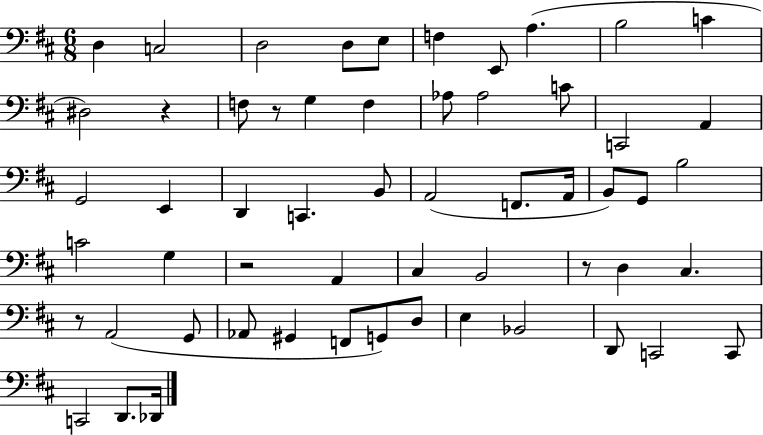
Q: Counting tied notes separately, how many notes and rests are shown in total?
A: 57